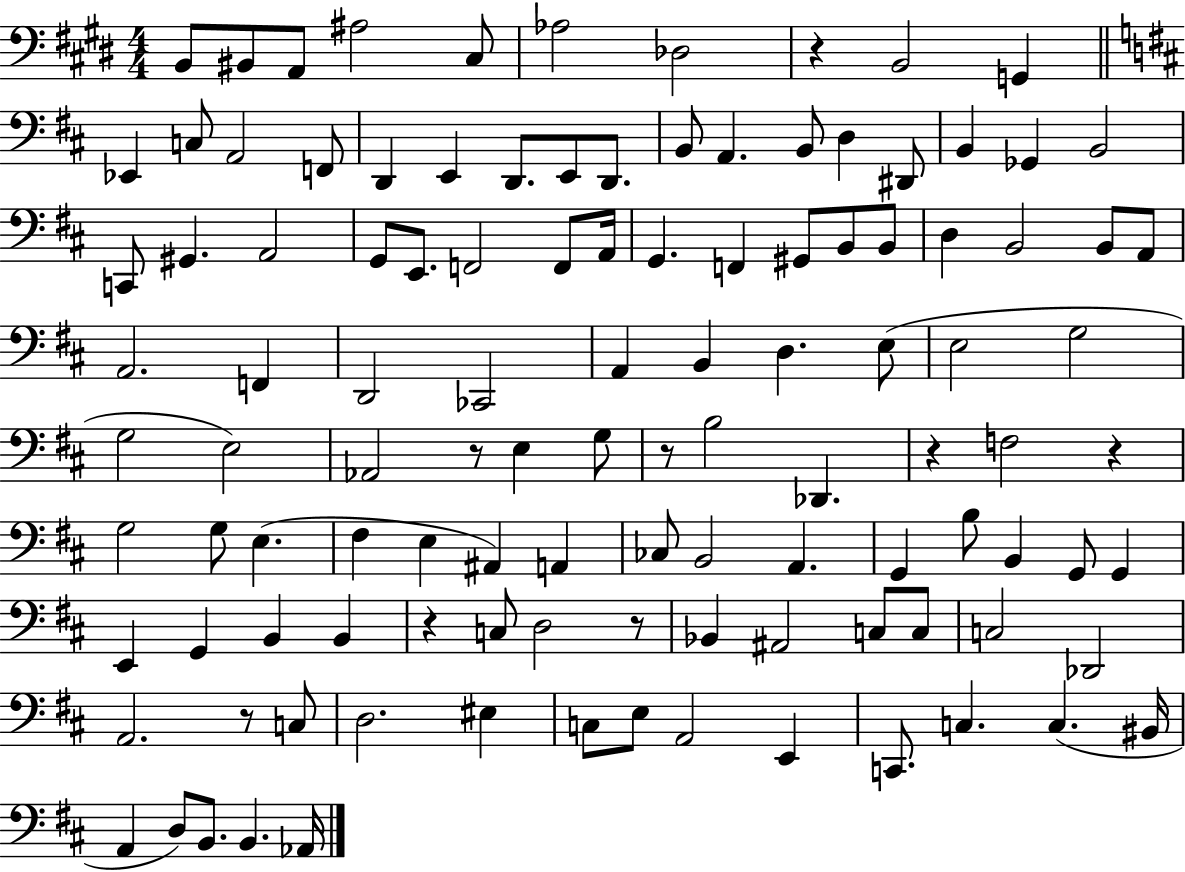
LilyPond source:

{
  \clef bass
  \numericTimeSignature
  \time 4/4
  \key e \major
  b,8 bis,8 a,8 ais2 cis8 | aes2 des2 | r4 b,2 g,4 | \bar "||" \break \key b \minor ees,4 c8 a,2 f,8 | d,4 e,4 d,8. e,8 d,8. | b,8 a,4. b,8 d4 dis,8 | b,4 ges,4 b,2 | \break c,8 gis,4. a,2 | g,8 e,8. f,2 f,8 a,16 | g,4. f,4 gis,8 b,8 b,8 | d4 b,2 b,8 a,8 | \break a,2. f,4 | d,2 ces,2 | a,4 b,4 d4. e8( | e2 g2 | \break g2 e2) | aes,2 r8 e4 g8 | r8 b2 des,4. | r4 f2 r4 | \break g2 g8 e4.( | fis4 e4 ais,4) a,4 | ces8 b,2 a,4. | g,4 b8 b,4 g,8 g,4 | \break e,4 g,4 b,4 b,4 | r4 c8 d2 r8 | bes,4 ais,2 c8 c8 | c2 des,2 | \break a,2. r8 c8 | d2. eis4 | c8 e8 a,2 e,4 | c,8. c4. c4.( bis,16 | \break a,4 d8) b,8. b,4. aes,16 | \bar "|."
}